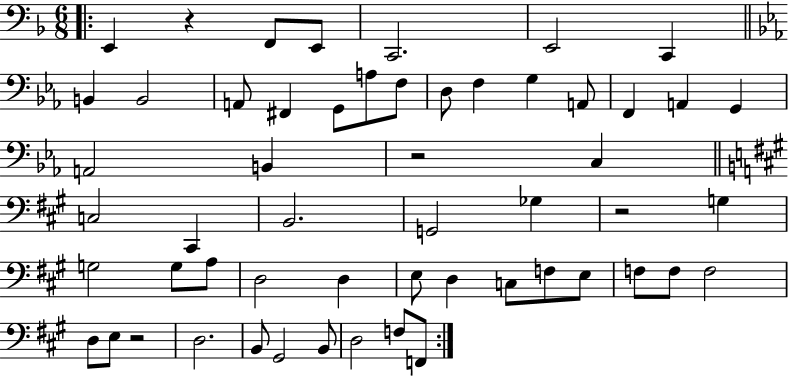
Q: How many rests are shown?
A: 4